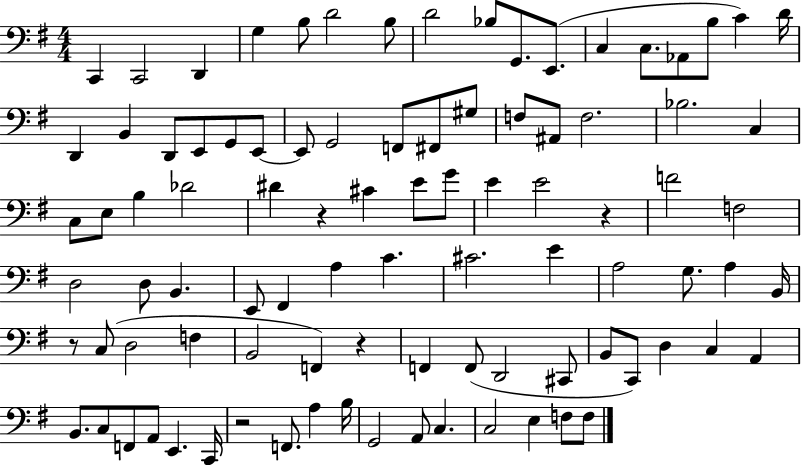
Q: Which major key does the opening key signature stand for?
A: G major